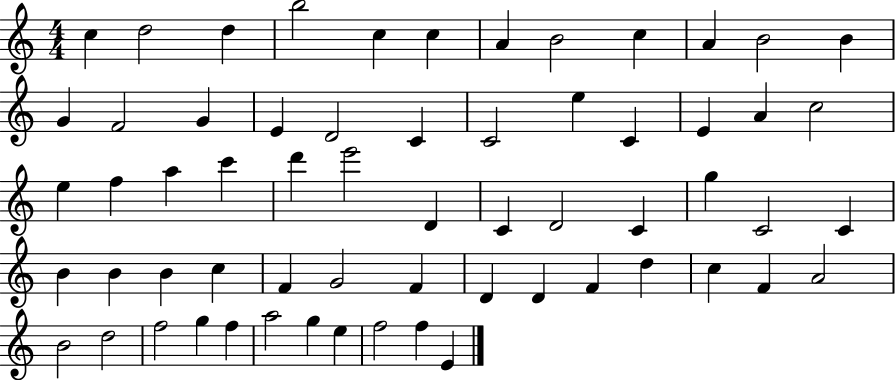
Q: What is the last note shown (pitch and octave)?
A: E4